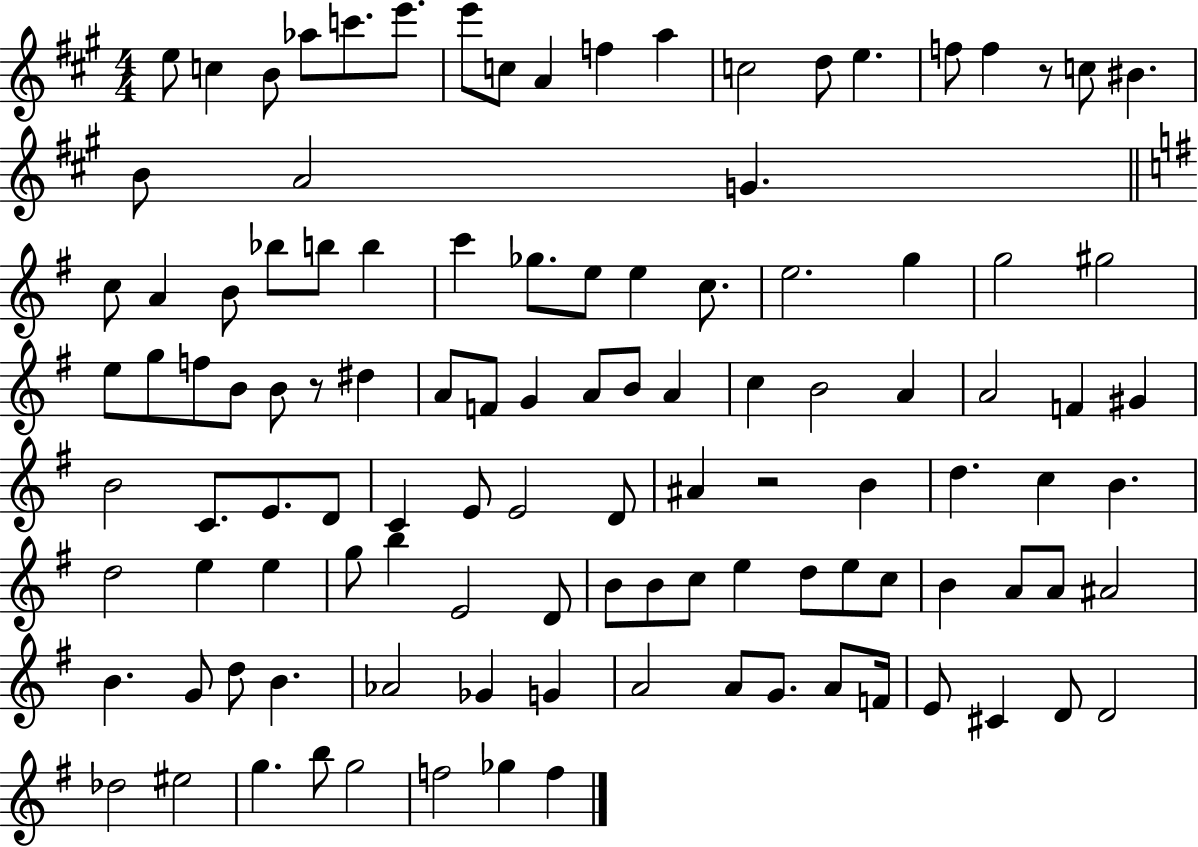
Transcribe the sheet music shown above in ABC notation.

X:1
T:
M:4/4
L:1/8
K:A
e =c2 B _a =c'3/2 e'3/2 | e' =c A2 =f2 a2 | =c4 d e3 | =f =f2 z =c ^B3 |
B A4 =G3 ||
K:G
c A2 B _b =b =b2 | c'2 _g3/2 e e2 c3/2 | e6 g2 | g4 ^g4 |
e g =f B B z ^d2 | A =F G2 A B A2 | c2 B4 A2 | A4 =F2 ^G2 |
B4 C3/2 E3/2 D | C2 E E4 D | ^A2 z4 B2 | d3 c2 B3 |
d4 e2 e2 | g b2 E4 D | B B c e2 d e c | B2 A A ^A4 |
B3 G d B3 | _A4 _G2 =G2 | A4 A G3/2 A =F/2 | E ^C2 D D4 |
_d4 ^e4 | g3 b g4 | =f4 _g2 =f2 |]